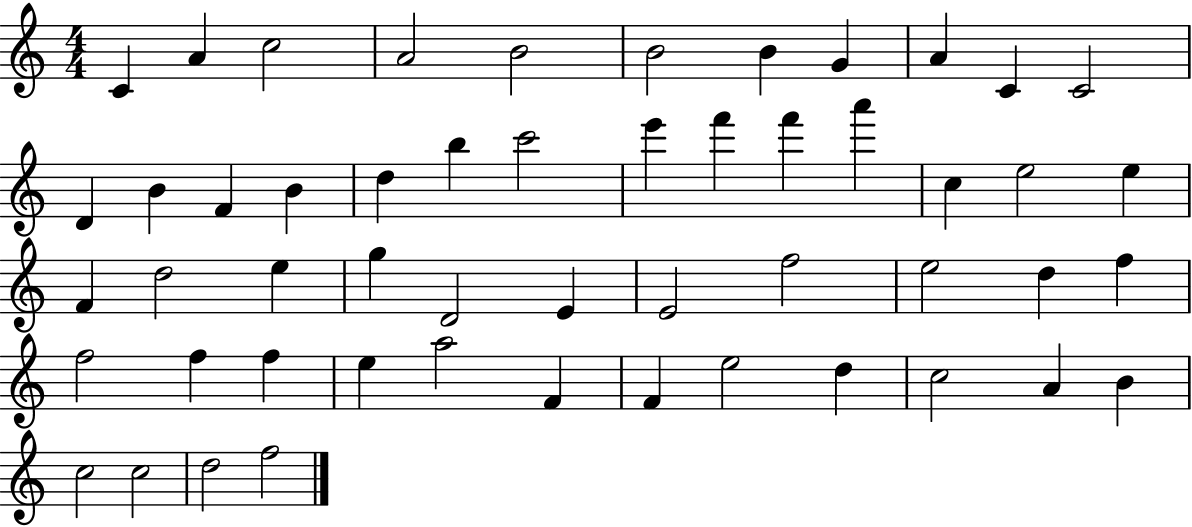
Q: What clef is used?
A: treble